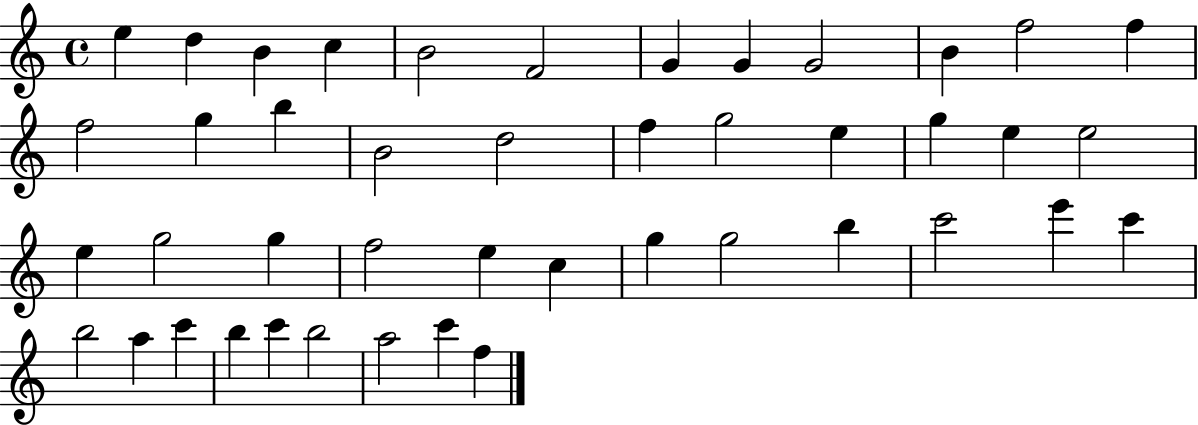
{
  \clef treble
  \time 4/4
  \defaultTimeSignature
  \key c \major
  e''4 d''4 b'4 c''4 | b'2 f'2 | g'4 g'4 g'2 | b'4 f''2 f''4 | \break f''2 g''4 b''4 | b'2 d''2 | f''4 g''2 e''4 | g''4 e''4 e''2 | \break e''4 g''2 g''4 | f''2 e''4 c''4 | g''4 g''2 b''4 | c'''2 e'''4 c'''4 | \break b''2 a''4 c'''4 | b''4 c'''4 b''2 | a''2 c'''4 f''4 | \bar "|."
}